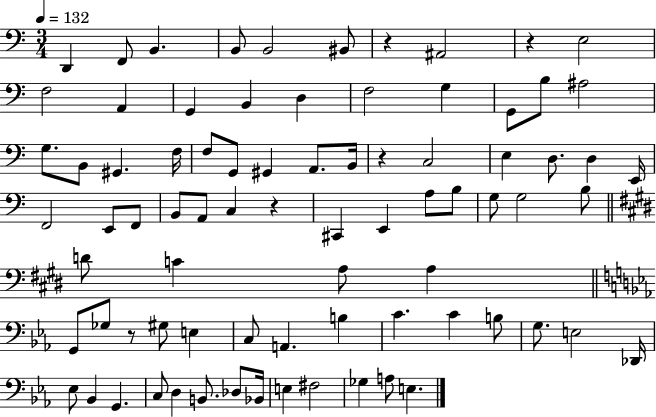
X:1
T:
M:3/4
L:1/8
Q:1/4=132
K:C clef=bass
D,,2 F,, B,,3 | B,, B,,4 ^B,, | z2 ^A,,4 | z2 E,4 |
F,4 A,,2 | G,,2 B,,2 D,2 | F,4 G,2 | G,, B, ^A,4 |
G,3/2 B,, ^G,,3 F,/2 | F, G,, ^G,,2 A,,3/2 B,,/2 | z2 C,4 | E,2 D,3/2 D,2 E,,/2 |
F,,4 E,, F,, | B,, A,, C,2 z2 | ^C,,2 E,,2 A, B, | G, G,4 B, ||
K:E clef=bass
=D =C2 A, A,2 ||
K:Eb clef=bass
G,, _G, z ^G, =E,2 | C, =A,,3 =B,2 | C3 C2 =B, | G,3/2 =E,4 _D,,/2 |
E, B,,2 G,,3 | C, D,2 =B,,3/2 _D, _B,,/2 | =E,2 ^F,4 | _G,2 =A, =E,3 |]